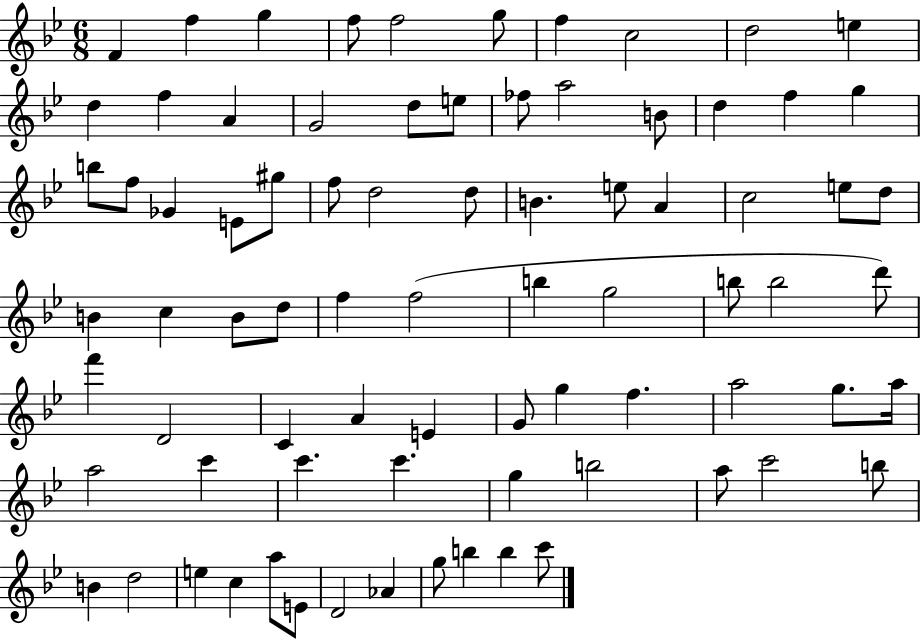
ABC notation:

X:1
T:
M:6/8
L:1/8
K:Bb
F2 f2 g2 | f f4 g | f2 c4 | d4 =e2 |
d2 f2 A2 | G4 d =e | _f a4 =B | d2 f2 g2 |
=b f _G2 =E ^g | f d4 d | =B3 =e A2 | c4 =e d |
=B2 c2 =B d | f2 (f4 | =b2 g4 | =b =b4 d') |
f'2 D4 | C2 A2 =E2 | G g2 f3 | a4 g3/2 a/2 |
a4 c'2 | c'3 c'3 | g2 =b4 | a c'4 =b |
=B2 d4 | =e2 c2 a =E | D4 _A2 | g =b2 =b2 c' |]